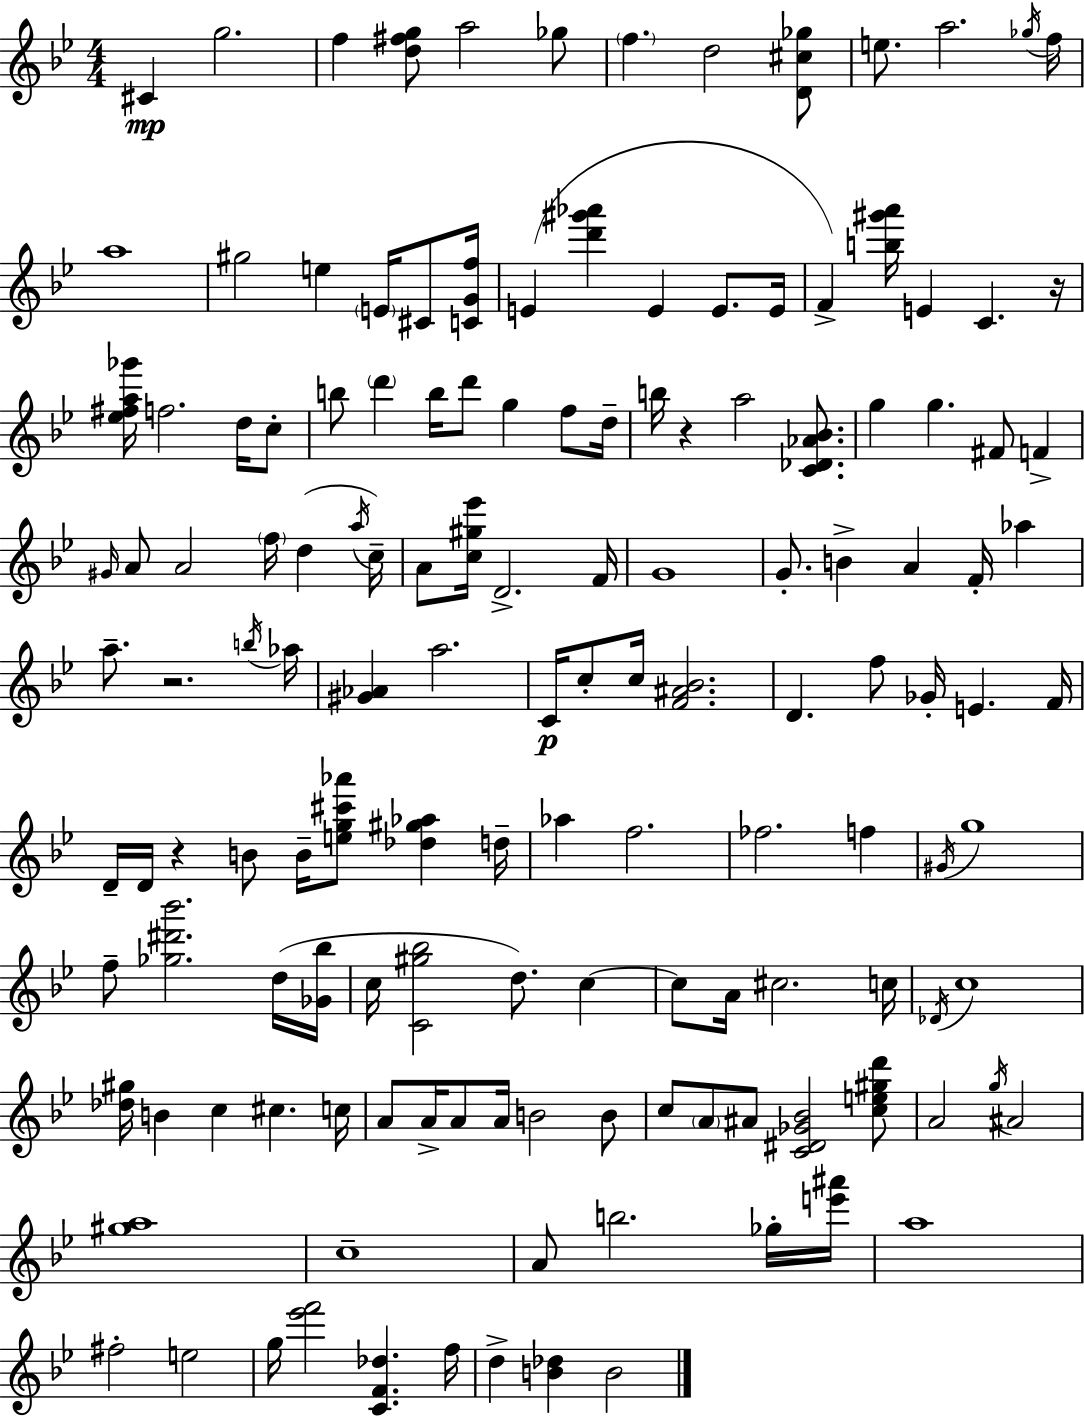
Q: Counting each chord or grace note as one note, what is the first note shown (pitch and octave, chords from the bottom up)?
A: C#4